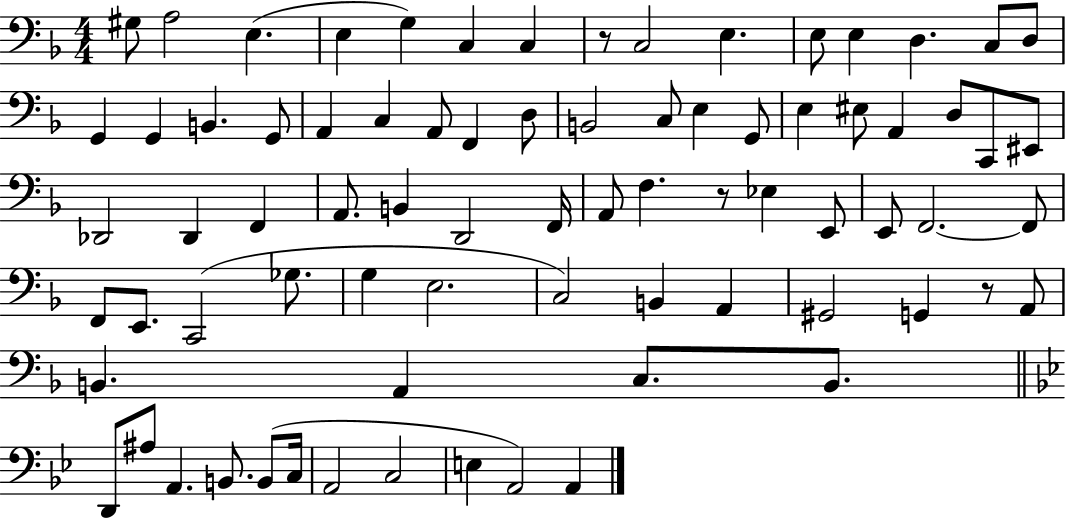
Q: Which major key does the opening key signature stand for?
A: F major